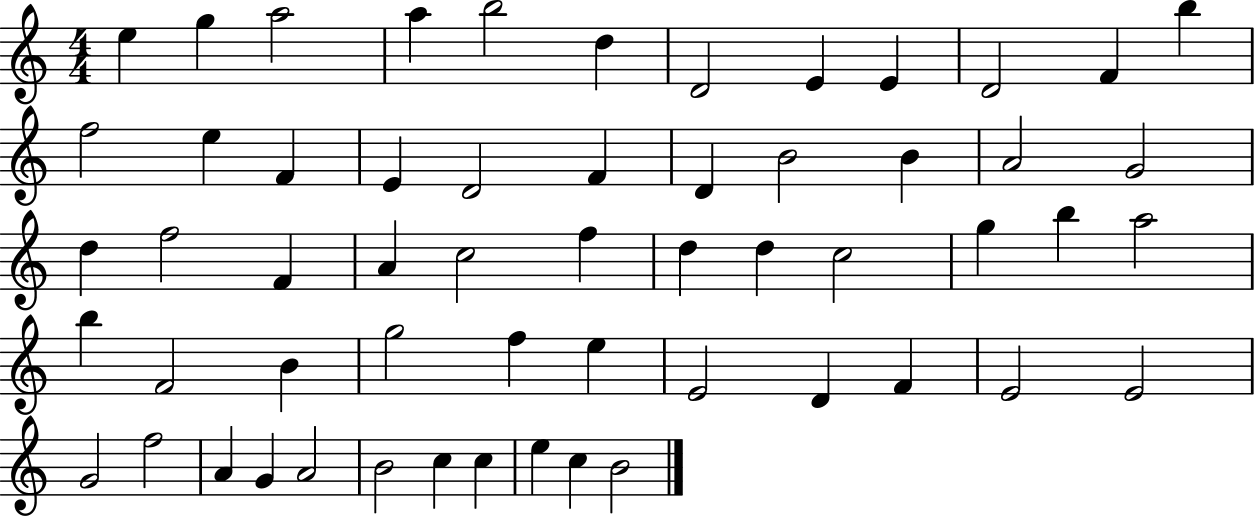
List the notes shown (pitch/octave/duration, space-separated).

E5/q G5/q A5/h A5/q B5/h D5/q D4/h E4/q E4/q D4/h F4/q B5/q F5/h E5/q F4/q E4/q D4/h F4/q D4/q B4/h B4/q A4/h G4/h D5/q F5/h F4/q A4/q C5/h F5/q D5/q D5/q C5/h G5/q B5/q A5/h B5/q F4/h B4/q G5/h F5/q E5/q E4/h D4/q F4/q E4/h E4/h G4/h F5/h A4/q G4/q A4/h B4/h C5/q C5/q E5/q C5/q B4/h